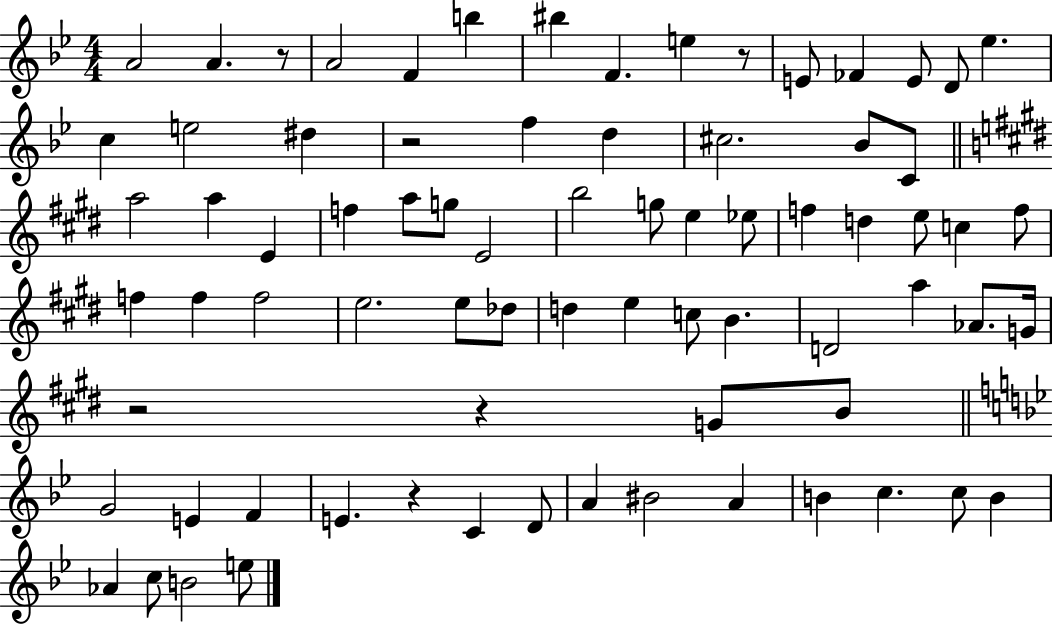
A4/h A4/q. R/e A4/h F4/q B5/q B#5/q F4/q. E5/q R/e E4/e Fb4/q E4/e D4/e Eb5/q. C5/q E5/h D#5/q R/h F5/q D5/q C#5/h. Bb4/e C4/e A5/h A5/q E4/q F5/q A5/e G5/e E4/h B5/h G5/e E5/q Eb5/e F5/q D5/q E5/e C5/q F5/e F5/q F5/q F5/h E5/h. E5/e Db5/e D5/q E5/q C5/e B4/q. D4/h A5/q Ab4/e. G4/s R/h R/q G4/e B4/e G4/h E4/q F4/q E4/q. R/q C4/q D4/e A4/q B#4/h A4/q B4/q C5/q. C5/e B4/q Ab4/q C5/e B4/h E5/e